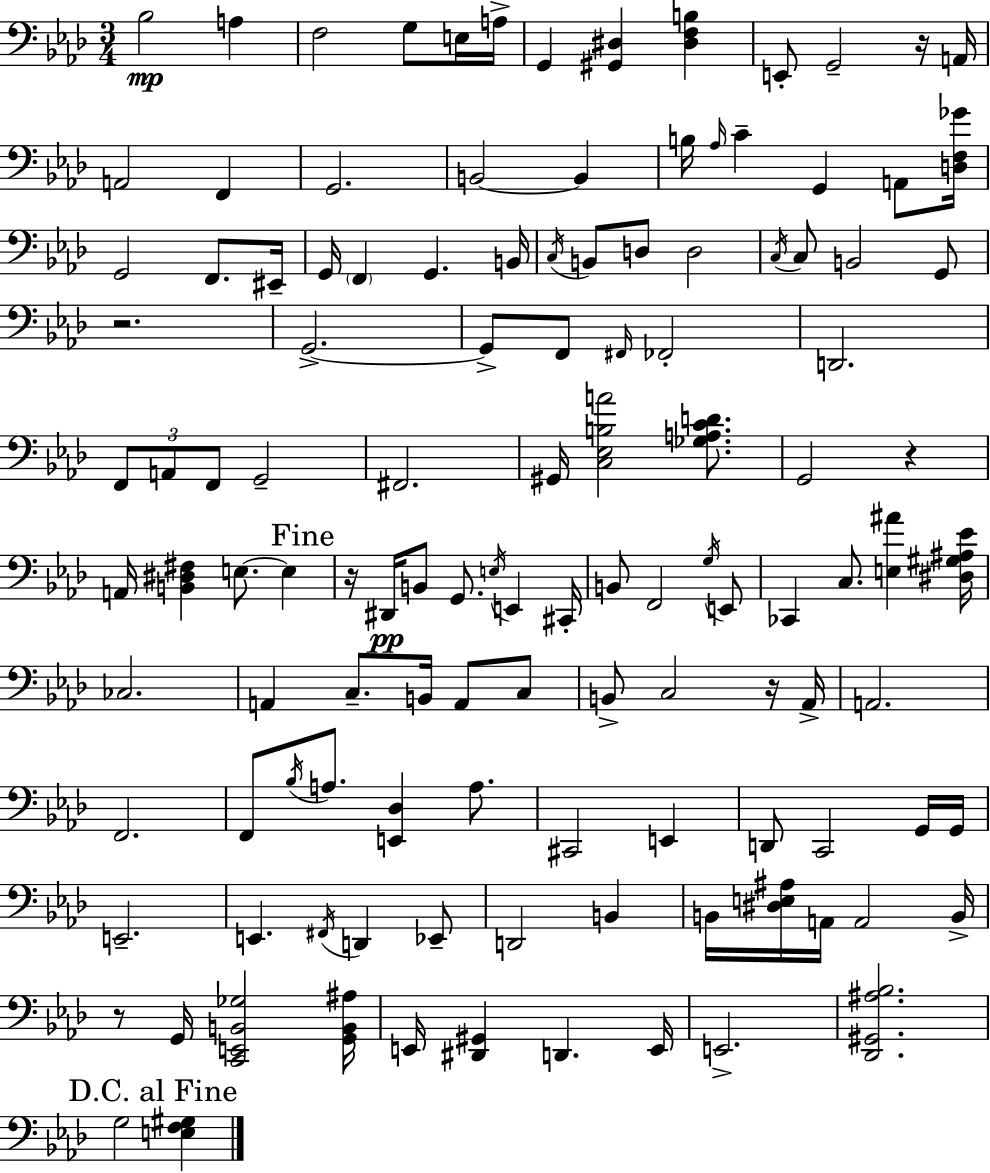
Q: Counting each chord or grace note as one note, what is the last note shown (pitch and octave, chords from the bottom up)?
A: [E3,F3,G#3]